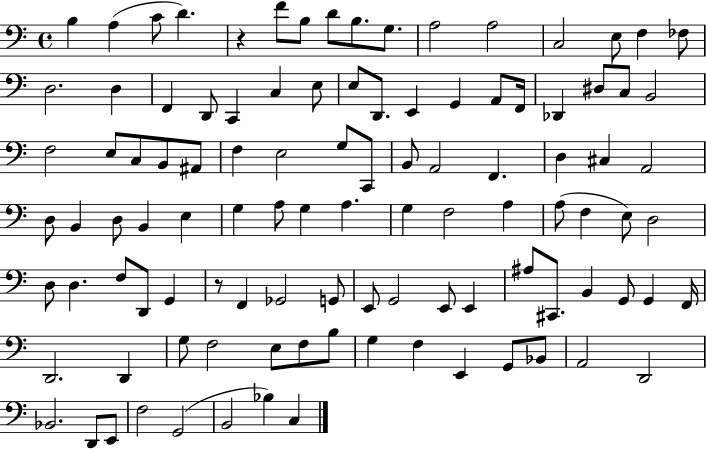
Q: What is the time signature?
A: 4/4